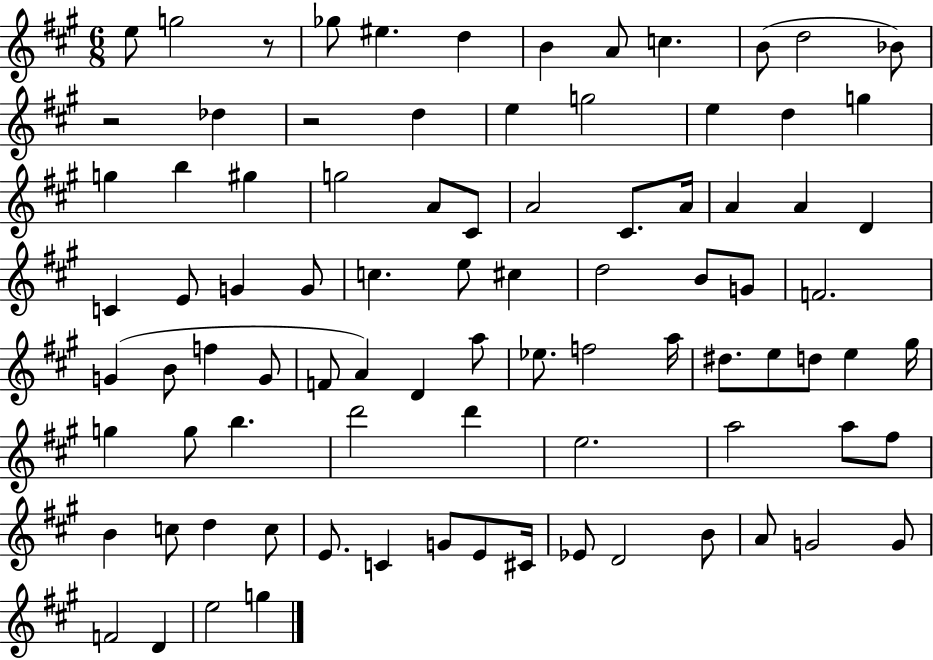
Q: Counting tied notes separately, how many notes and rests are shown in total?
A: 88